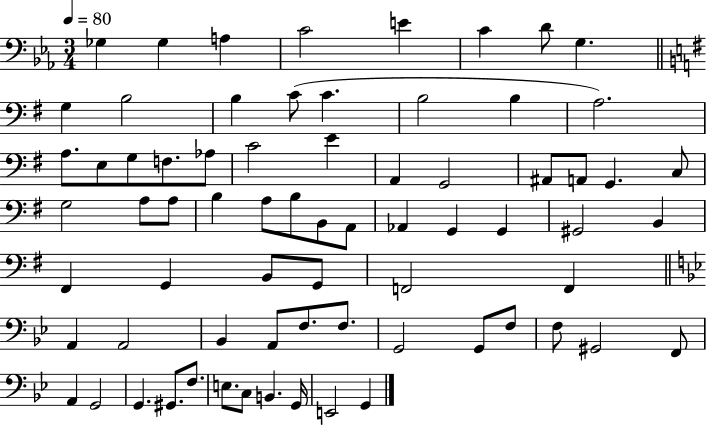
X:1
T:
M:3/4
L:1/8
Q:1/4=80
K:Eb clef=bass
_G,2 _G,2 =A,2 | C4 =E2 | C2 D G,3 ||
K:G clef=bass
G,2 B,4 | B,2 (C C3 | B,4 B,2 | A,6) |
A,3/2 E, G, =F,3/2 _A, | C4 E2 | A,,2 G,,4 | ^A,, =A,, G,,3 C, |
G,4 A, A, | B,2 A, B, B,, A,, | _A,,2 G,,2 G,,2 | ^G,,4 B,,2 |
F,,2 G,,2 B,, G,, | =F,,4 =F,,2 ||
K:Bb clef=bass
A,,2 A,,4 | B,,2 A,, F,3/2 F,3/2 | G,,4 G,, F, | F, ^G,,4 F,, |
A,,2 G,,4 | G,,3 ^G,,3/2 F,3/2 | =E,3/2 C, =B,,3 G,,/2 | =E,,4 G,,2 |]